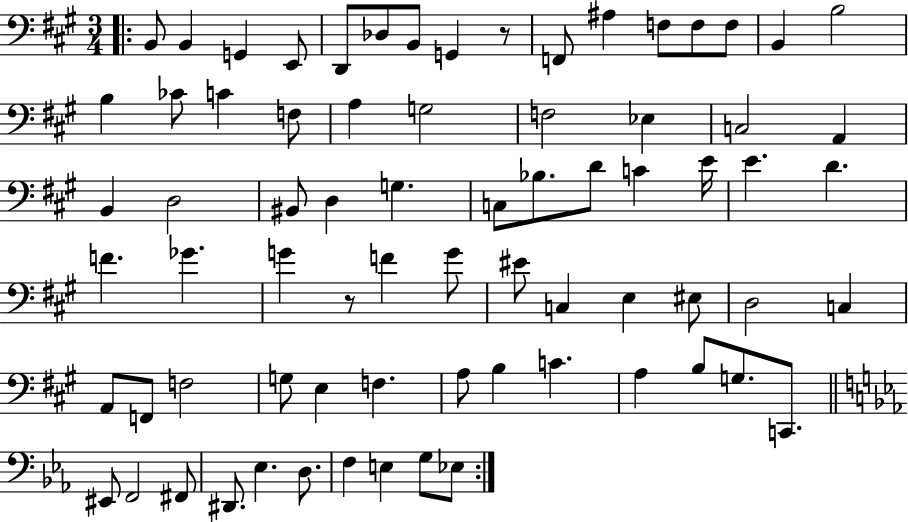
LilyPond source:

{
  \clef bass
  \numericTimeSignature
  \time 3/4
  \key a \major
  \repeat volta 2 { \bar ".|:" b,8 b,4 g,4 e,8 | d,8 des8 b,8 g,4 r8 | f,8 ais4 f8 f8 f8 | b,4 b2 | \break b4 ces'8 c'4 f8 | a4 g2 | f2 ees4 | c2 a,4 | \break b,4 d2 | bis,8 d4 g4. | c8 bes8. d'8 c'4 e'16 | e'4. d'4. | \break f'4. ges'4. | g'4 r8 f'4 g'8 | eis'8 c4 e4 eis8 | d2 c4 | \break a,8 f,8 f2 | g8 e4 f4. | a8 b4 c'4. | a4 b8 g8. c,8. | \break \bar "||" \break \key ees \major eis,8 f,2 fis,8 | dis,8. ees4. d8. | f4 e4 g8 ees8 | }
}